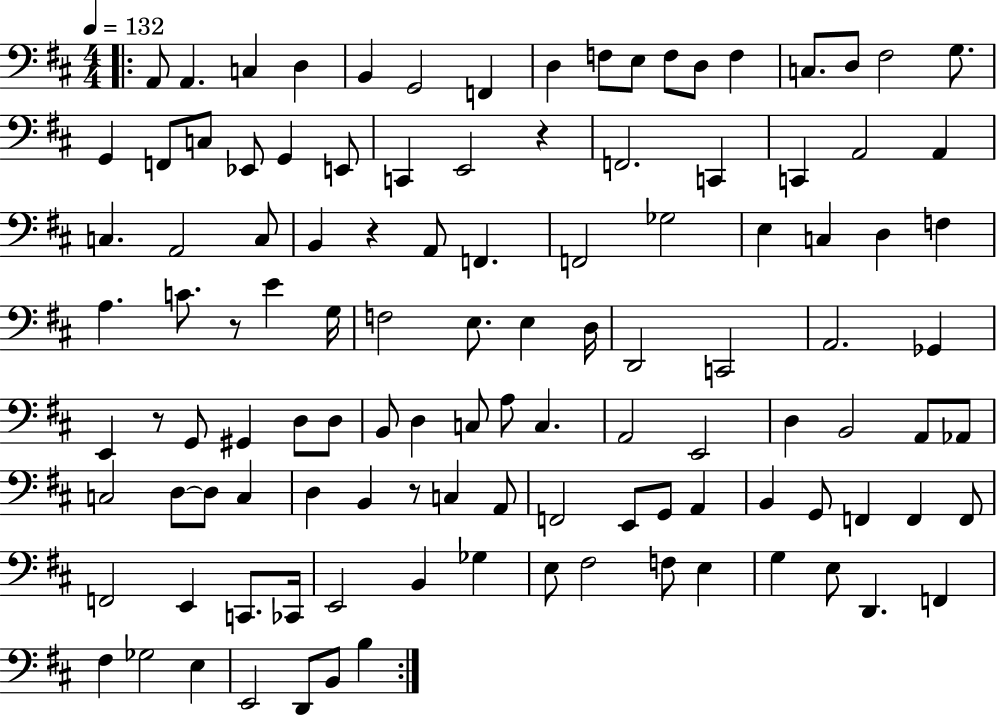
X:1
T:
M:4/4
L:1/8
Q:1/4=132
K:D clef=bass
|: A,, A,,3 =C,2 D,2 | B,,2 G,,4 =F,,2 | D,2 =F, E, =F, D, =F,2 | =C,3/2 D, F,4 G,3/2 |
G,,2 =F,, =C, _E,, G,,2 =E,, | =C,,2 E,,4 z2 | =F,,6 =C,,2 | =C,,2 A,,4 A,,2 |
=C,3 A,,4 =C, | B,,2 z2 A,, =F,,3 | =F,,4 _G,4 | E,2 =C,2 D,2 =F,2 |
A,3 =C3/2 z E2 G,/2 | =F,4 E,3/2 E,2 D,/2 | D,,4 =C,,4 | A,,6 _G,,2 |
E,,2 z G,, ^G,,2 D, D, | B,, D,2 =C, A, =C,3 | A,,4 E,,4 | D,2 B,,4 A,, _A,, |
=C,4 D,- D, =C,2 | D,2 B,,2 z =C,2 A,, | =F,,4 E,, G,, A,,2 | B,,2 G,, =F,,2 =F,,2 =F,, |
=F,,4 E,,2 =C,,3/2 _C,,/2 | E,,4 B,,2 _G,2 | E, F,4 =F, E,2 | G,2 E, D,,3 =F,,2 |
F,2 _G,4 E,2 | E,,4 D,, B,, B,2 :|